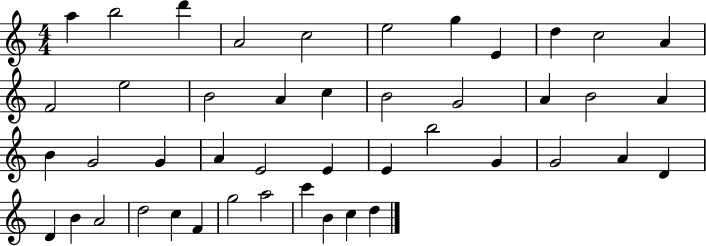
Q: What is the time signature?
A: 4/4